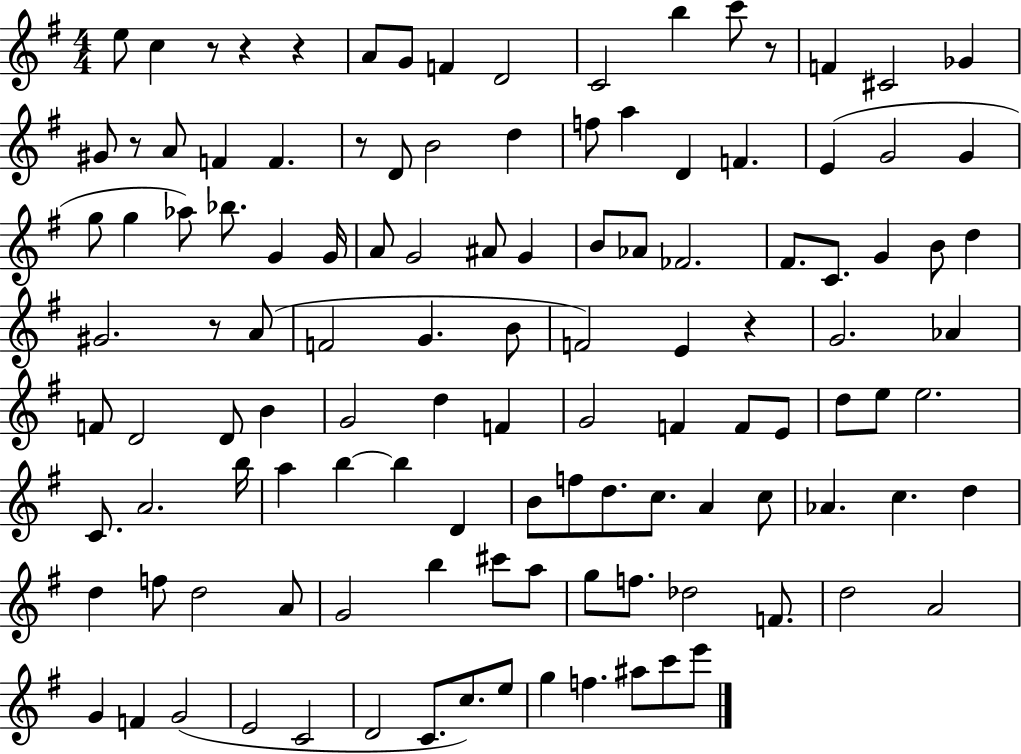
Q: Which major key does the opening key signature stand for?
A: G major